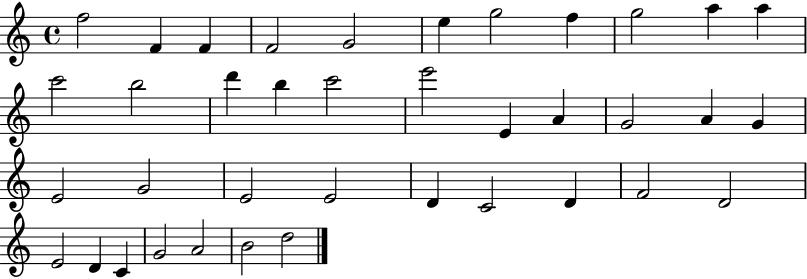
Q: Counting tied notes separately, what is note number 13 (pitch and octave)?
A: B5